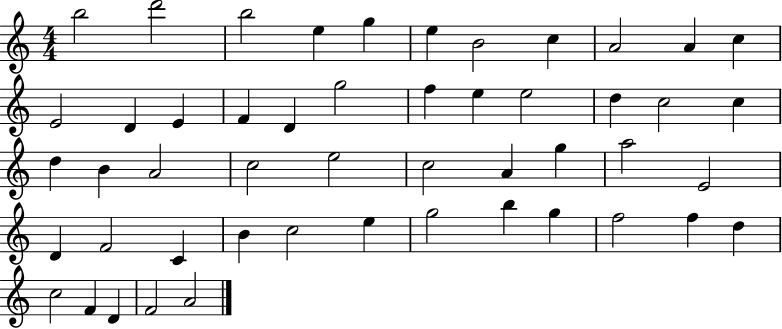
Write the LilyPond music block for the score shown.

{
  \clef treble
  \numericTimeSignature
  \time 4/4
  \key c \major
  b''2 d'''2 | b''2 e''4 g''4 | e''4 b'2 c''4 | a'2 a'4 c''4 | \break e'2 d'4 e'4 | f'4 d'4 g''2 | f''4 e''4 e''2 | d''4 c''2 c''4 | \break d''4 b'4 a'2 | c''2 e''2 | c''2 a'4 g''4 | a''2 e'2 | \break d'4 f'2 c'4 | b'4 c''2 e''4 | g''2 b''4 g''4 | f''2 f''4 d''4 | \break c''2 f'4 d'4 | f'2 a'2 | \bar "|."
}